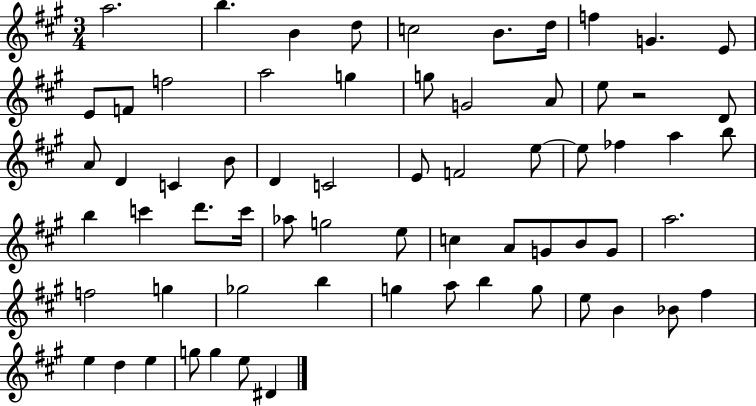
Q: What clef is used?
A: treble